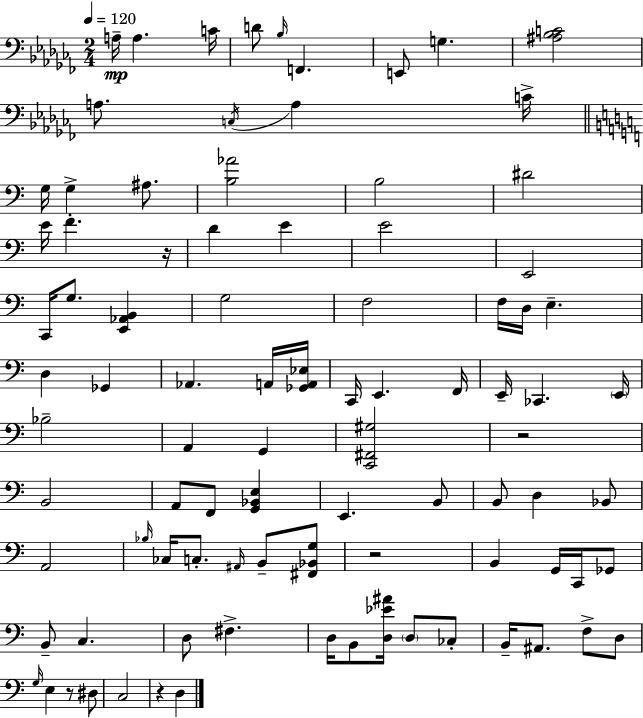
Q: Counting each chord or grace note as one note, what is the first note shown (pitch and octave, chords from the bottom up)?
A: A3